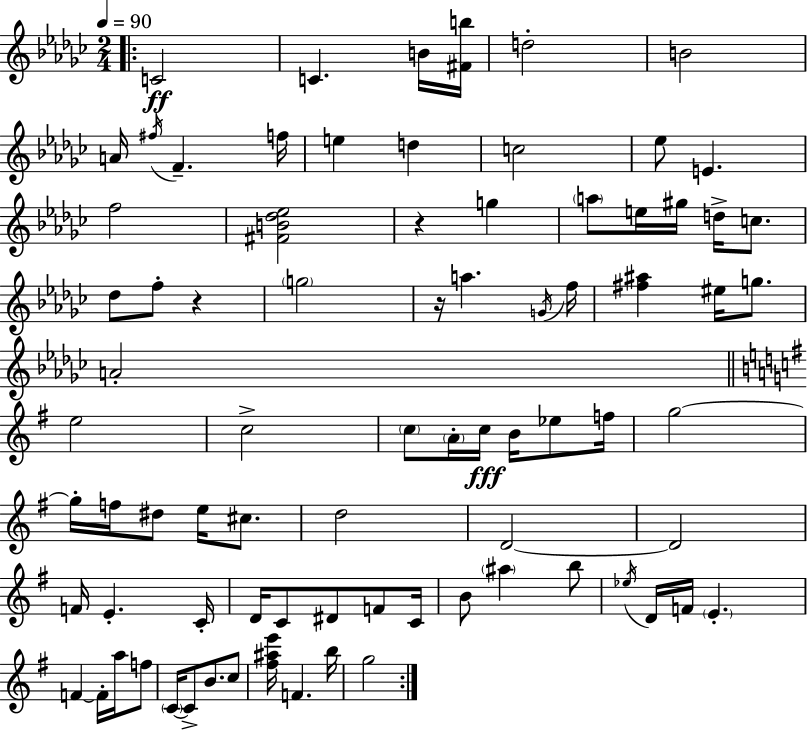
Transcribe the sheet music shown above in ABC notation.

X:1
T:
M:2/4
L:1/8
Q:1/4=90
K:Ebm
|: !ff!=C4 | =C3 =B/2 [^F=b]/2 | .=d4 | =B4 |
=A/2 {/^f/2} !tenuto!=F3 =f/2 | =e2 =d2 | =c4 | e =E3 |
f4 | [^F=Bde]4 | z2 =g2 | =a =e/2 ^g/2 !accent!=d/2 =c3/2 |
d .f z2 | =g4 | z/2 =a3 {/=G/2} f/2 | [^f^a]2 ^e/2 =g3/2 |
.=A4 ||
K:G
e4 | !accent!c4 | c .A/2 !fff!c/2 B/2 _e =f/2 | g4- |
.g/2 =f/2 ^d e/2 ^c3/2 | d4 | D4- | D4 |
=F/2 .E3 .C/2 | D/2 C ^D =F C/2 | B ^a2 b | {/_e/2} D/2 =F/2 .=E3 |
=F2- .=F/2 a/2 =f | C/2- !accent!C B3/2 c | [f^ae']/2 =F3 b/2 | g4 :|